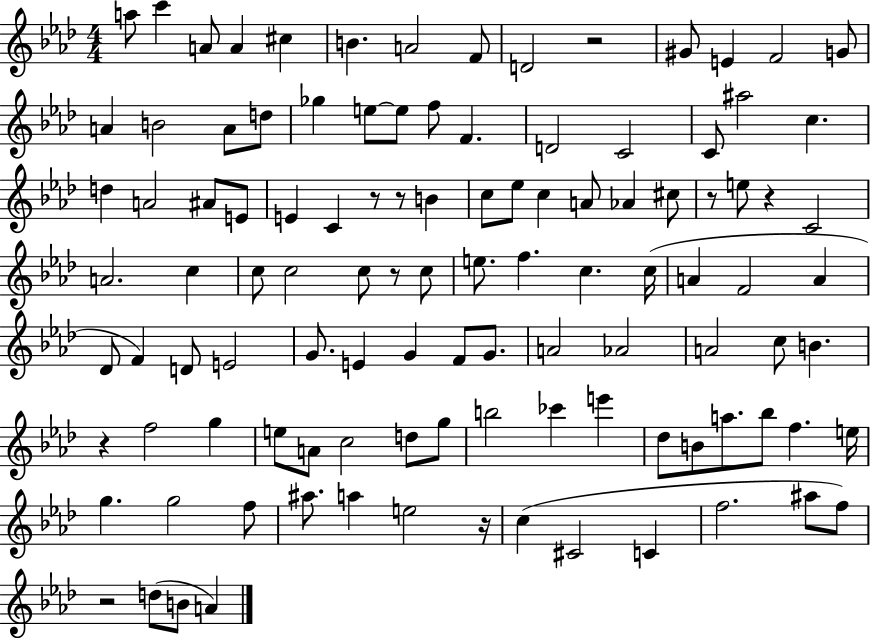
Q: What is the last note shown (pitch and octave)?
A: A4